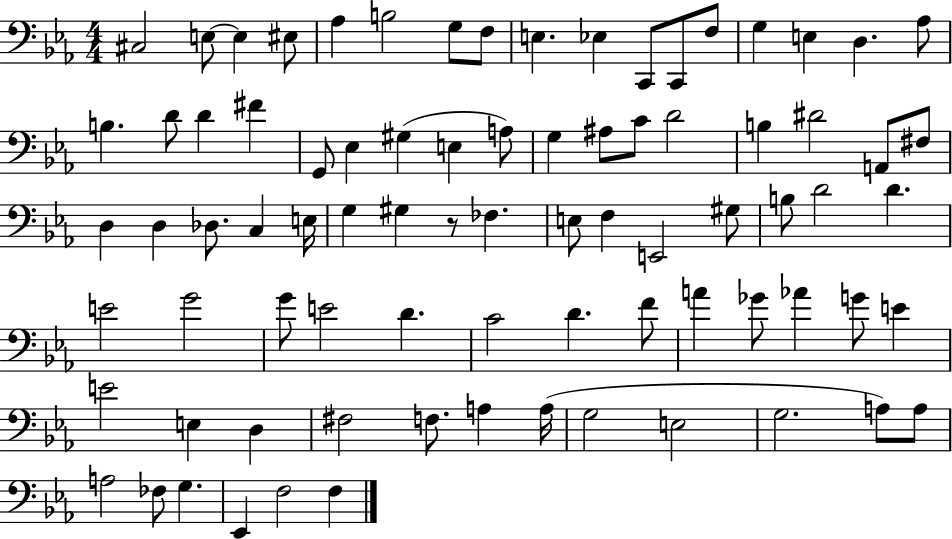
X:1
T:
M:4/4
L:1/8
K:Eb clef=bass
^C,4 =E,- =E,2 ^E, | A,2 =B,4 G, F, | =E,3 _E,2 C,, C,, F, | G,2 =E,2 D,3 A, |
=B,3 D D2 ^F2 | G,, E,2 (^G,2 =E,2 =A,) | G,2 ^A, C D4 | =B,2 ^D4 =A,, ^F, |
D,2 D,2 _D,3/2 C,2 =E,/2 | G,2 ^G,2 z _F,3 | =E, F,2 =E,,4 ^G, | =B, D4 D3 |
=E4 G4 | G =E4 D3 | C4 D3 F | =A2 _G _A2 =G =E2 |
=E4 =E,2 D,2 | ^F,4 =F,3/2 =A,2 (=A,/2 | G,4 =E,4 | G,6 =A,) =A, |
=A,4 _F, G,3 | E,,2 F,4 F,2 |]